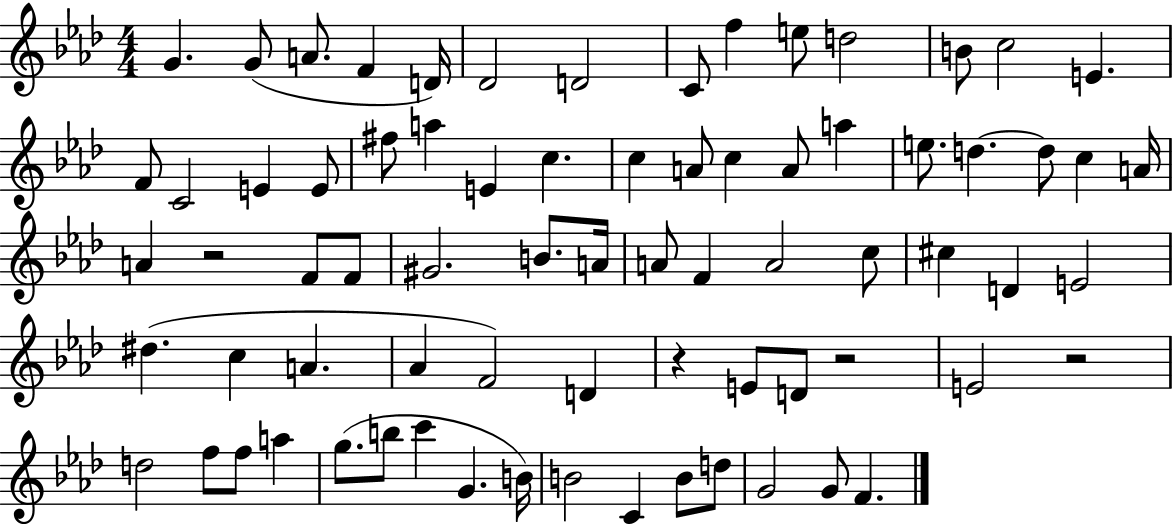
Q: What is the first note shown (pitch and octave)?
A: G4